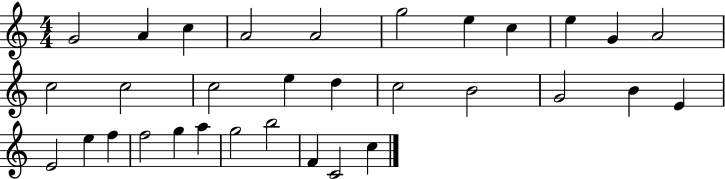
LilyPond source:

{
  \clef treble
  \numericTimeSignature
  \time 4/4
  \key c \major
  g'2 a'4 c''4 | a'2 a'2 | g''2 e''4 c''4 | e''4 g'4 a'2 | \break c''2 c''2 | c''2 e''4 d''4 | c''2 b'2 | g'2 b'4 e'4 | \break e'2 e''4 f''4 | f''2 g''4 a''4 | g''2 b''2 | f'4 c'2 c''4 | \break \bar "|."
}